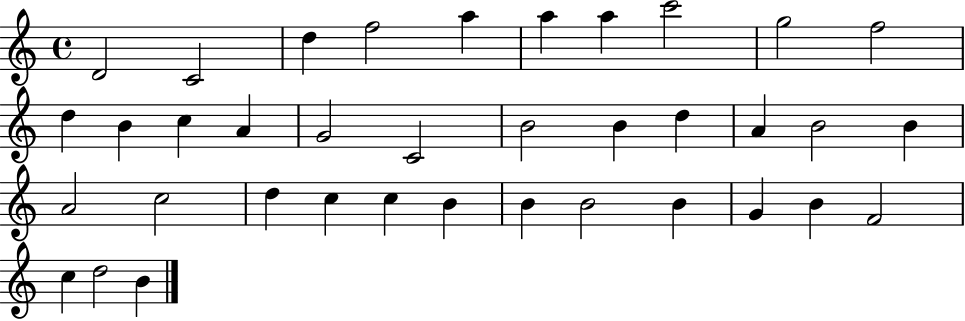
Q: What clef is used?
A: treble